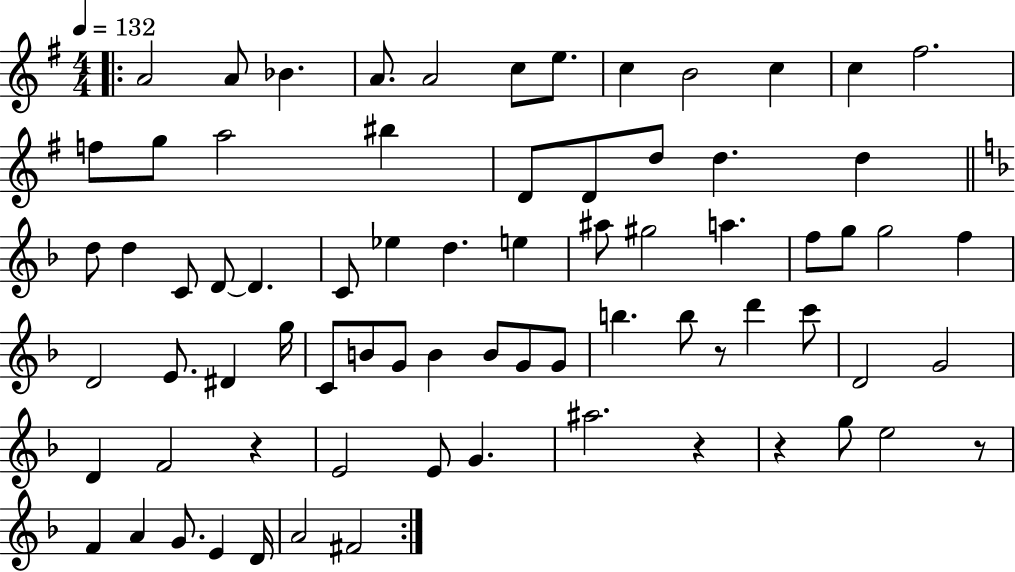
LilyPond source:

{
  \clef treble
  \numericTimeSignature
  \time 4/4
  \key g \major
  \tempo 4 = 132
  \repeat volta 2 { \bar ".|:" a'2 a'8 bes'4. | a'8. a'2 c''8 e''8. | c''4 b'2 c''4 | c''4 fis''2. | \break f''8 g''8 a''2 bis''4 | d'8 d'8 d''8 d''4. d''4 | \bar "||" \break \key f \major d''8 d''4 c'8 d'8~ d'4. | c'8 ees''4 d''4. e''4 | ais''8 gis''2 a''4. | f''8 g''8 g''2 f''4 | \break d'2 e'8. dis'4 g''16 | c'8 b'8 g'8 b'4 b'8 g'8 g'8 | b''4. b''8 r8 d'''4 c'''8 | d'2 g'2 | \break d'4 f'2 r4 | e'2 e'8 g'4. | ais''2. r4 | r4 g''8 e''2 r8 | \break f'4 a'4 g'8. e'4 d'16 | a'2 fis'2 | }
}